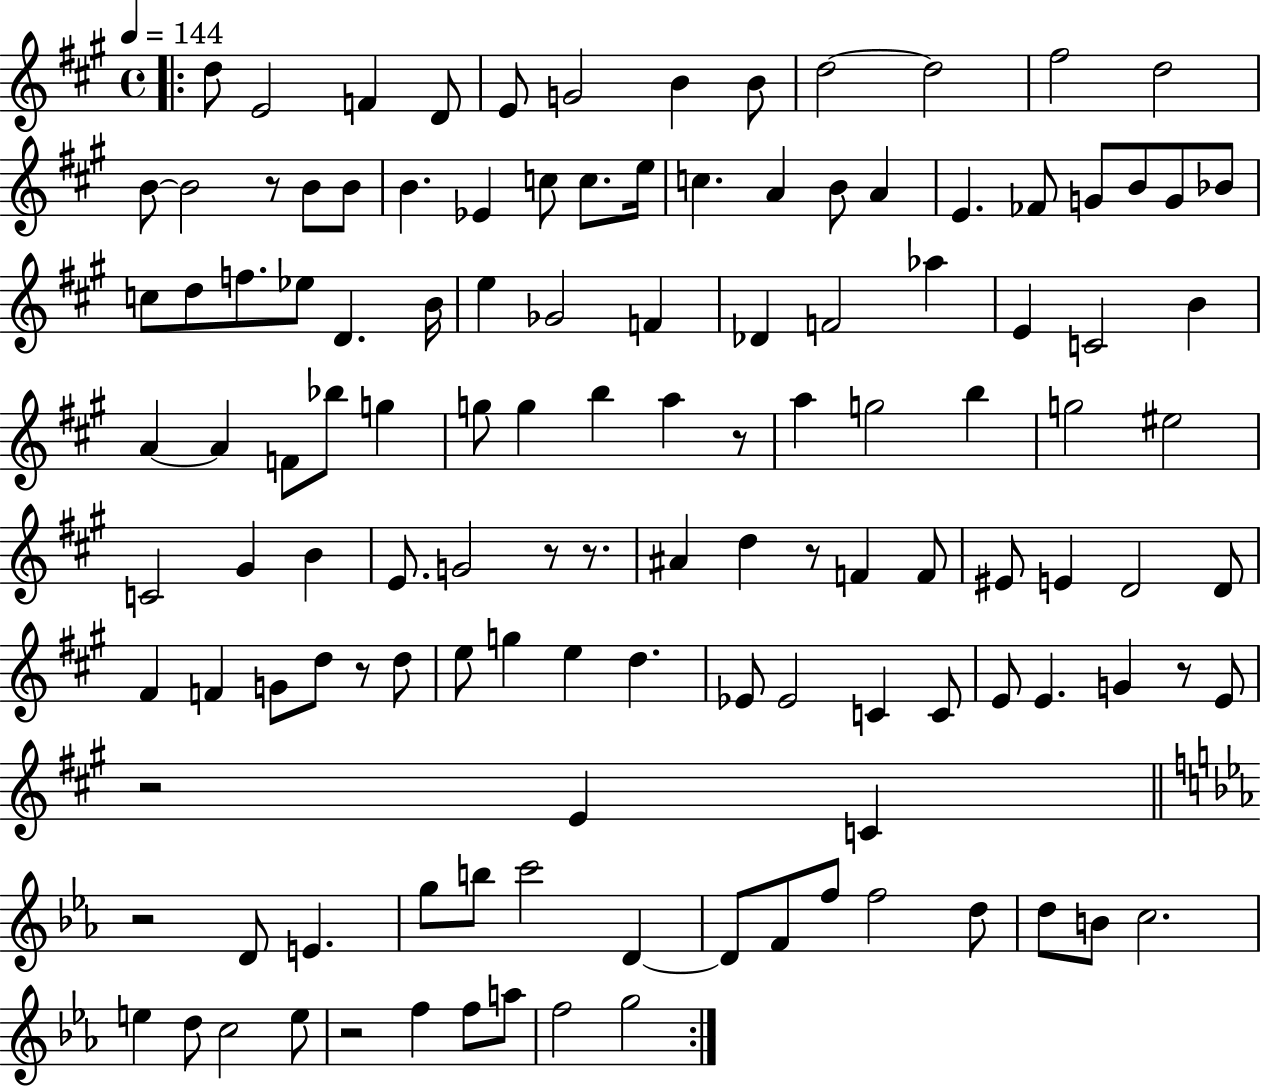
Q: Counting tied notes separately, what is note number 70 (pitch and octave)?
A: E#4